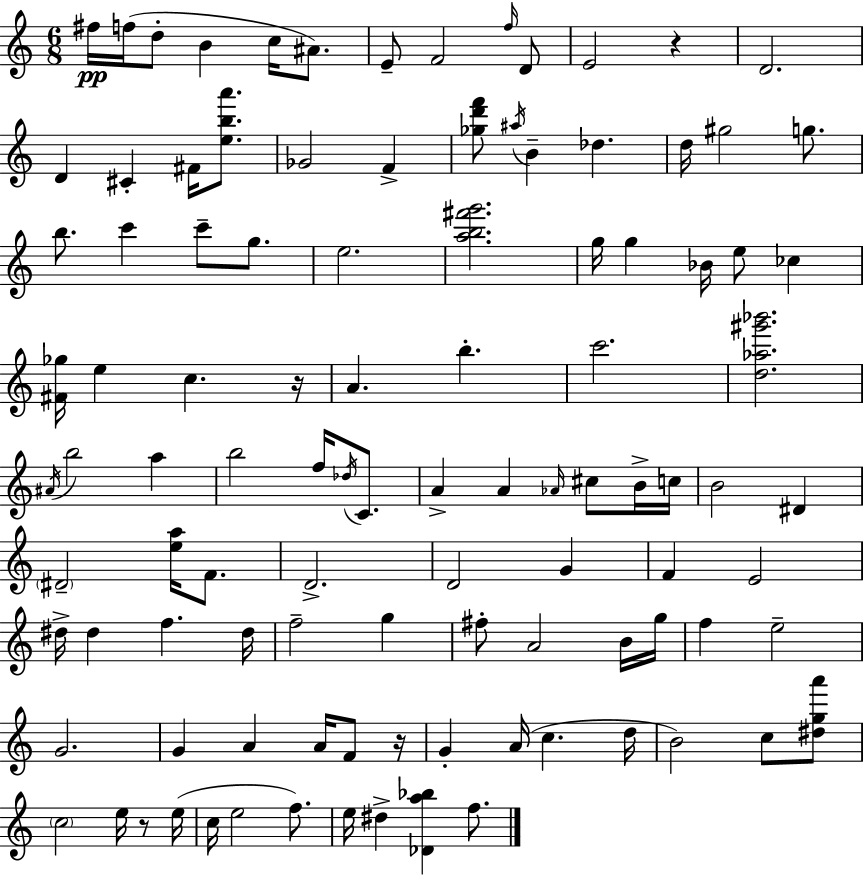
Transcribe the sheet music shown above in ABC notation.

X:1
T:
M:6/8
L:1/8
K:Am
!pp!^f/2 (=f/2 .d B2 c/2 ^A3/2) | !tenuto!E F4 {f/2} D | E4 z2 | D6 |
D2 .^C2 ^F/2 [eba']3/2 | _G4 !accent!F2 | [_gd'f'] {/^a/2} !tenuto!B2 _d3 | d/2 ^g4 =g3/2 |
b3/2 c'2 !tenuto!c' g3/2 | e6 | [ab^f'g']6 | g/2 g2 _B/2 e _c2 |
[^F_g]/2 e2 c3 z/2 | A3 .b3 | c'6 | [d_a^g'_b']6 |
{/^A/2} b4 =a2 | b4 f/2 {/_d/2} C3/2 | !accent!A2 A2 {_A/2} ^c !accent!B/2 =c/2 | B4 ^D2 |
!tenuto!^D4 [ea]/2 F3/2 | !accent!D6 | D4 G2 | F2 E4 |
!accent!^d/2 ^d2 f3 ^d/2 | !tenuto!f4 g2 | .^f A4 B/2 g/2 | f2 !tenuto!e4 |
G6 | G2 A2 A/2 F z/2 | .G2 (A/2 c3 d/2 | B4) c [^dga'] |
c4 e/2 z (e/2 | c/2 e4 f3/2) | e/2 !accent!^d2 [_Da_b]2 f3/2 |]